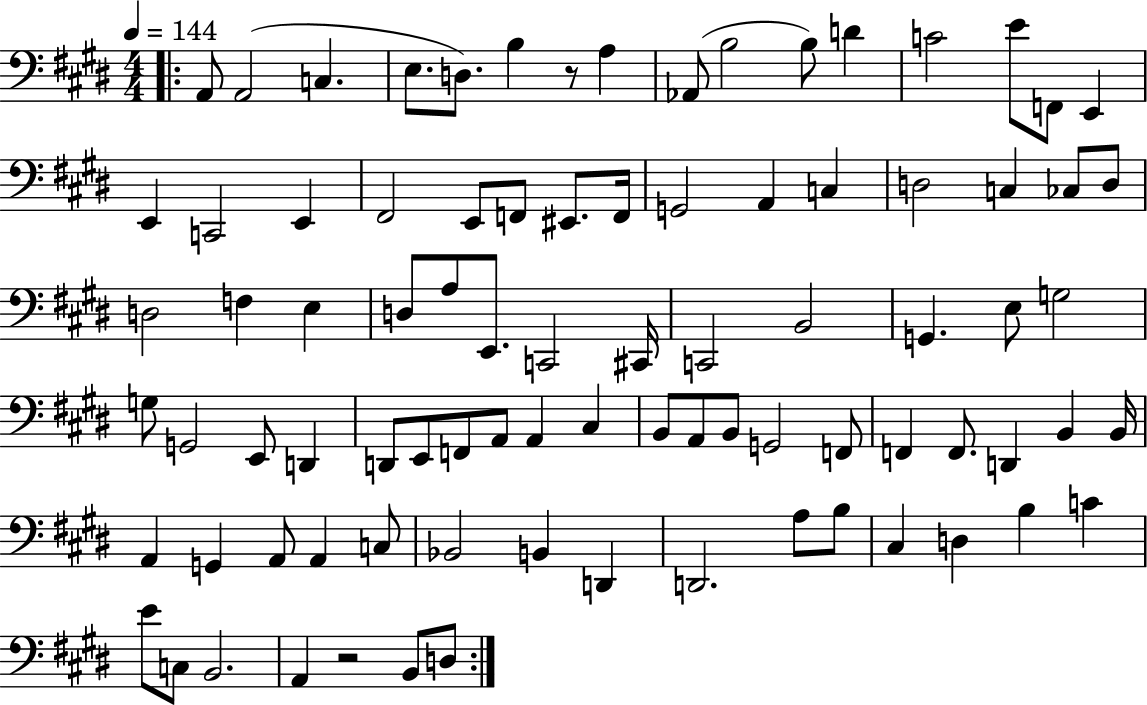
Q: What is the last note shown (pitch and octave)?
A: D3